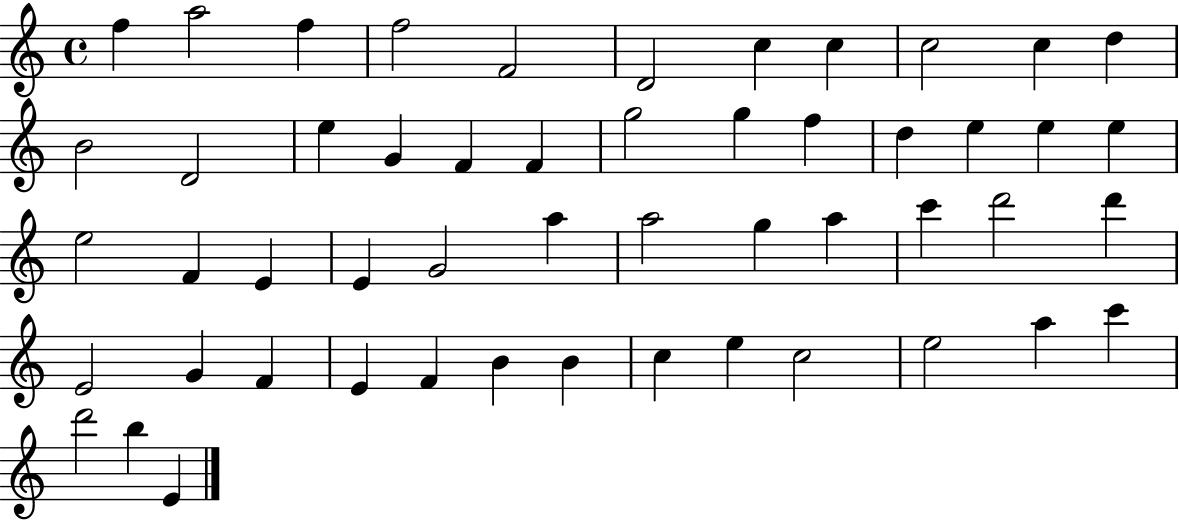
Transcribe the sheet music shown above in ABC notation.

X:1
T:
M:C
L:1/8
K:C
f2 a4 f2 | f4 F4 | D4 c2 c2 | c4 c2 d2 |
B4 D4 | e2 G2 F2 F2 | g4 g2 f2 | d2 e2 e2 e2 |
e4 F2 E2 | E2 G4 a2 | a4 g2 a2 | c'2 d'4 d'2 |
E4 G2 F2 | E2 F2 B2 B2 | c2 e2 c4 | e4 a2 c'2 |
d'4 b2 E2 |]